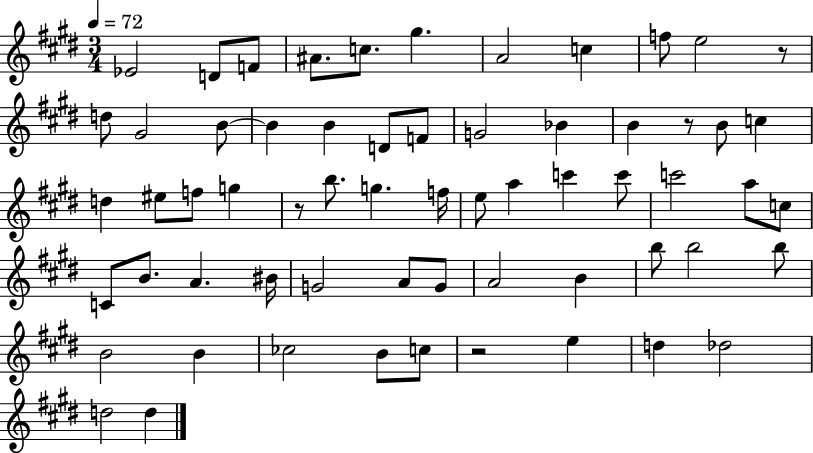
X:1
T:
M:3/4
L:1/8
Q:1/4=72
K:E
_E4 =D =F | ^A3/2 =c3/2 g3 | A4 =c2 | =f e4 z |
=d G4 B- | B2 B2 =D =F | =G4 _B2 | B2 z B =c2 |
=d2 ^e =f =g2 | z b3/2 =g3 =f/2 | e a2 =c'2 =c' | =c'4 a =c |
=C B3/2 A3 ^B/2 | =G4 A =G | A4 B2 | b b4 b |
B4 B2 | _c4 B =c | z4 e2 | =d2 _d4 |
=d4 =d2 |]